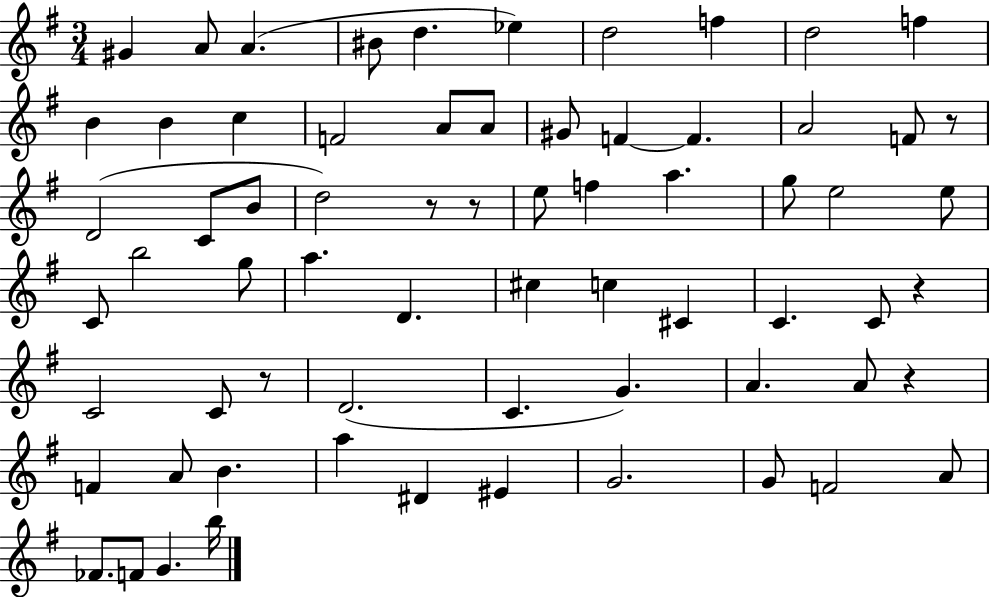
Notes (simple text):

G#4/q A4/e A4/q. B#4/e D5/q. Eb5/q D5/h F5/q D5/h F5/q B4/q B4/q C5/q F4/h A4/e A4/e G#4/e F4/q F4/q. A4/h F4/e R/e D4/h C4/e B4/e D5/h R/e R/e E5/e F5/q A5/q. G5/e E5/h E5/e C4/e B5/h G5/e A5/q. D4/q. C#5/q C5/q C#4/q C4/q. C4/e R/q C4/h C4/e R/e D4/h. C4/q. G4/q. A4/q. A4/e R/q F4/q A4/e B4/q. A5/q D#4/q E#4/q G4/h. G4/e F4/h A4/e Fb4/e. F4/e G4/q. B5/s